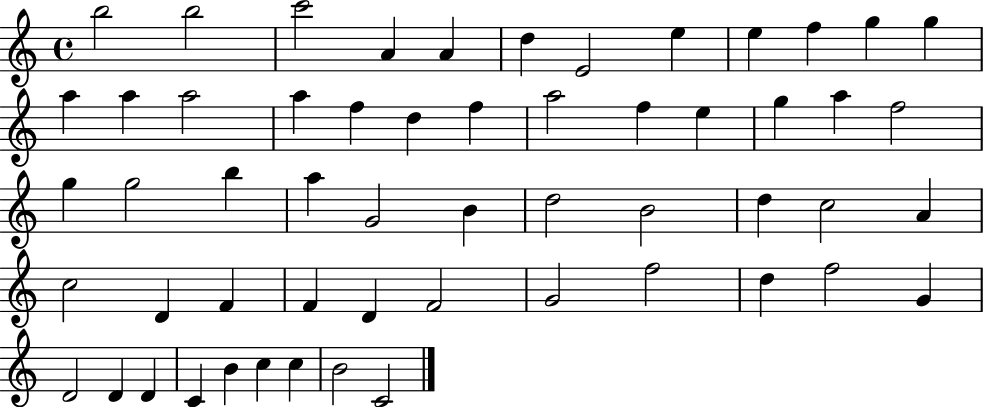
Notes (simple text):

B5/h B5/h C6/h A4/q A4/q D5/q E4/h E5/q E5/q F5/q G5/q G5/q A5/q A5/q A5/h A5/q F5/q D5/q F5/q A5/h F5/q E5/q G5/q A5/q F5/h G5/q G5/h B5/q A5/q G4/h B4/q D5/h B4/h D5/q C5/h A4/q C5/h D4/q F4/q F4/q D4/q F4/h G4/h F5/h D5/q F5/h G4/q D4/h D4/q D4/q C4/q B4/q C5/q C5/q B4/h C4/h